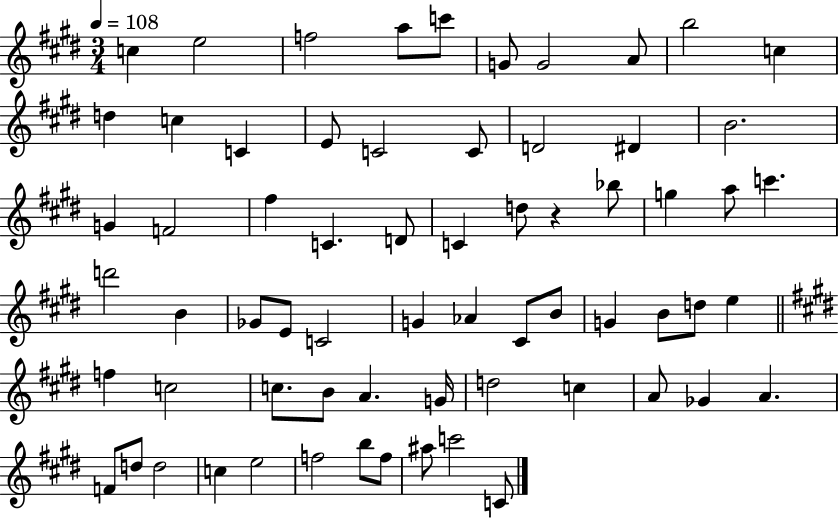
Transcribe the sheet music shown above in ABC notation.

X:1
T:
M:3/4
L:1/8
Q:1/4=108
K:E
=c2 e4 | =f4 a =c' | =G =G4 A | b4 =c2 |
=d2 =c2 =C2 | E =C4 =C | =D4 ^D2 | B6 |
=G2 =F4 | f2 =C3 =D | =C2 =d z2 _b | =g2 a =c'3 |
=d'4 B2 | _G E =C4 | =G2 _A2 C B | =G2 B =d e2 ||
K:E
=f2 =c4 | =c3/2 B A3 =G/2 | =d4 =c2 | A _G2 A3 |
=F =d =d4 | =c2 e4 | =f4 b =f | ^a =c'4 =C |]